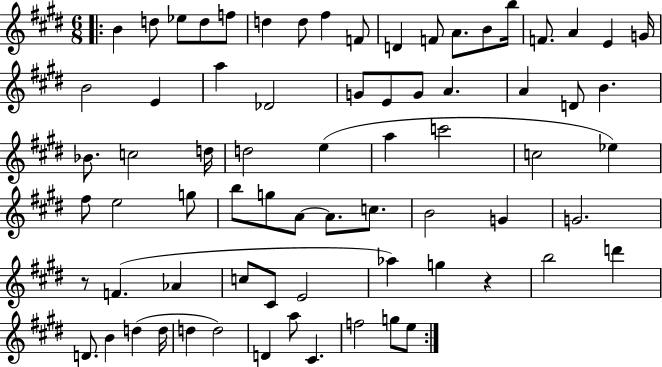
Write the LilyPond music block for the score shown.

{
  \clef treble
  \numericTimeSignature
  \time 6/8
  \key e \major
  \repeat volta 2 { \bar ".|:" b'4 d''8 ees''8 d''8 f''8 | d''4 d''8 fis''4 f'8 | d'4 f'8 a'8. b'8 b''16 | f'8. a'4 e'4 g'16 | \break b'2 e'4 | a''4 des'2 | g'8 e'8 g'8 a'4. | a'4 d'8 b'4. | \break bes'8. c''2 d''16 | d''2 e''4( | a''4 c'''2 | c''2 ees''4) | \break fis''8 e''2 g''8 | b''8 g''8 a'8~ a'8. c''8. | b'2 g'4 | g'2. | \break r8 f'4.( aes'4 | c''8 cis'8 e'2 | aes''4) g''4 r4 | b''2 d'''4 | \break d'8. b'4 d''4( d''16 | d''4 d''2) | d'4 a''8 cis'4. | f''2 g''8 e''8 | \break }
}